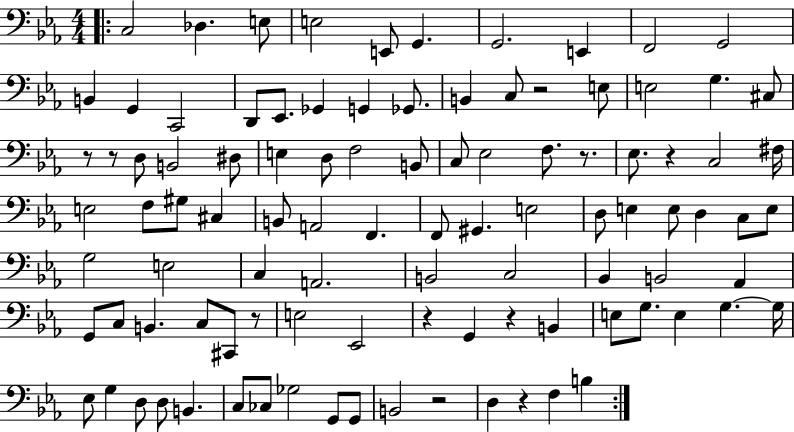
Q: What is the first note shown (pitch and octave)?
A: C3